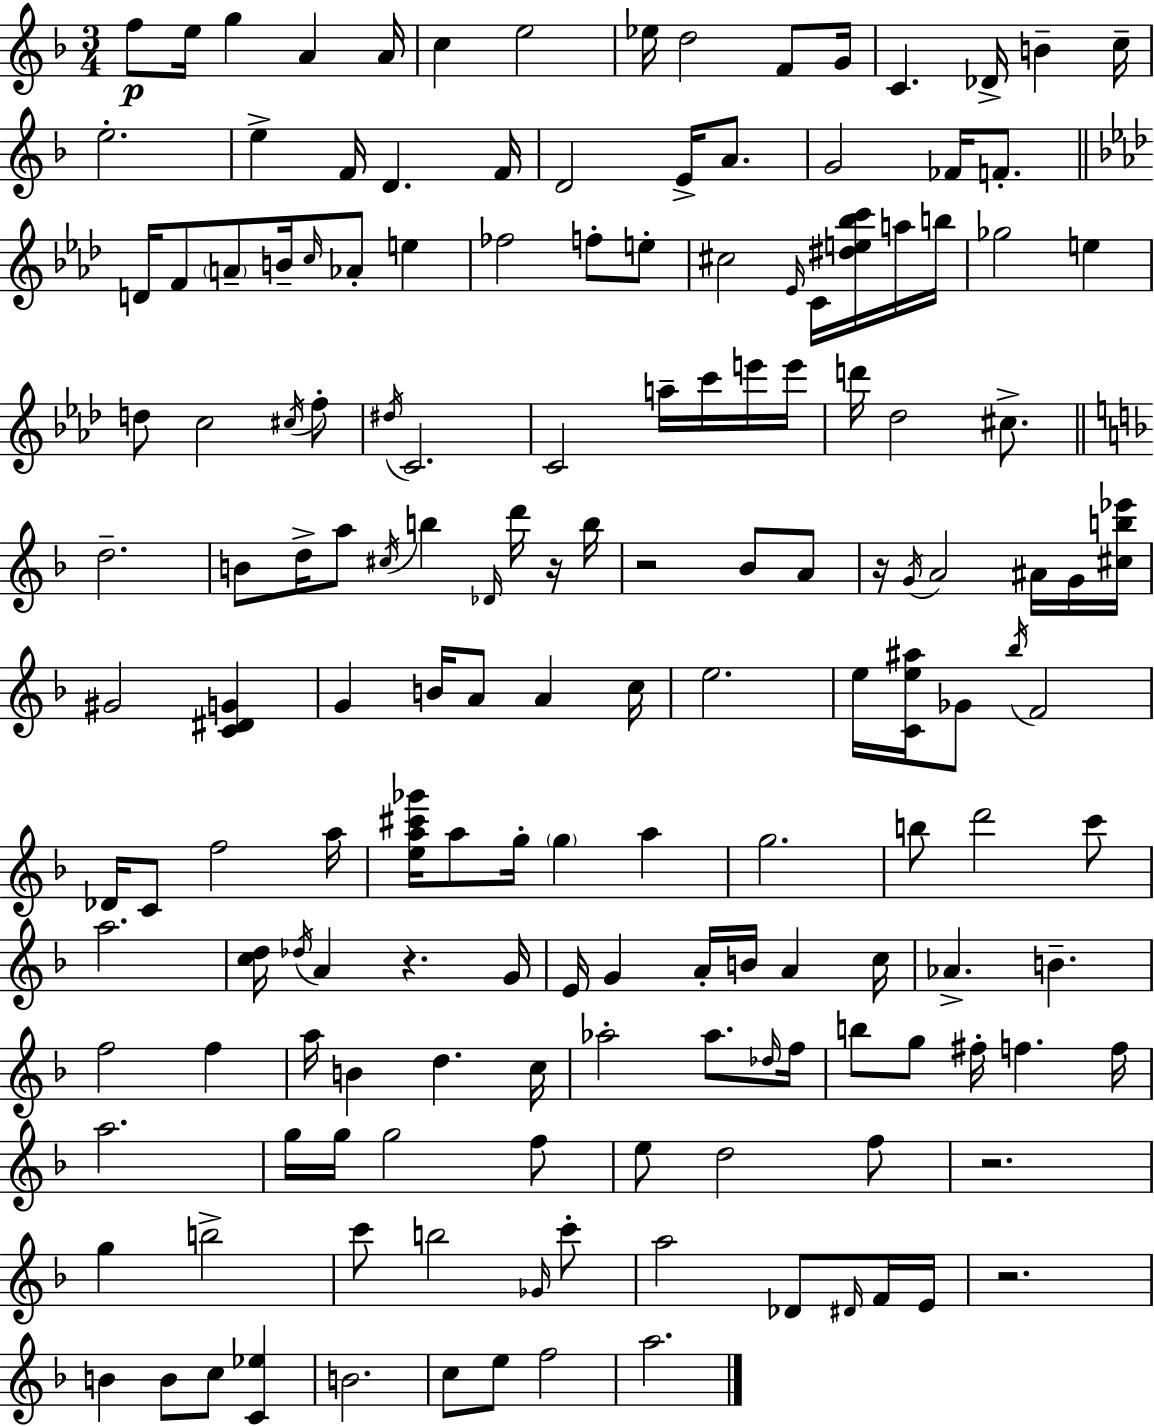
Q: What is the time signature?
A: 3/4